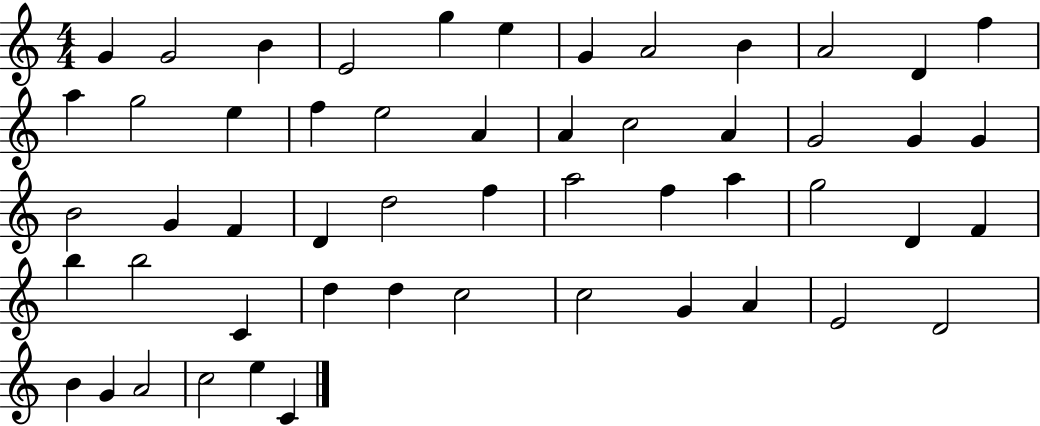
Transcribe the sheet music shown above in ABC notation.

X:1
T:
M:4/4
L:1/8
K:C
G2 G4 B2 | E4 g2 e2 | G2 A4 B2 | A4 D2 f2 |
a2 g4 e2 | f2 e4 A2 | A2 c4 A2 | G4 G2 G2 |
B4 G2 F2 | D2 d4 f2 | a4 f2 a2 | g4 D2 F2 |
b2 b4 C2 | d2 d2 c4 | c4 G2 A2 | E4 D4 |
B2 G2 A4 | c4 e2 C2 |]